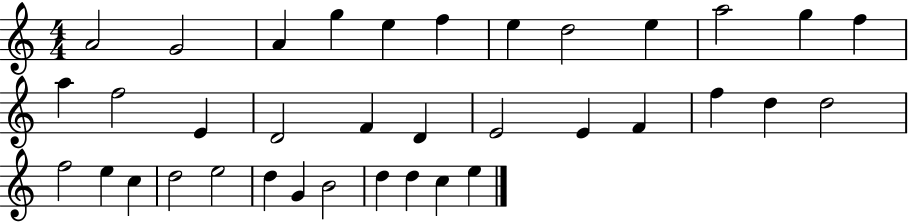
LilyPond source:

{
  \clef treble
  \numericTimeSignature
  \time 4/4
  \key c \major
  a'2 g'2 | a'4 g''4 e''4 f''4 | e''4 d''2 e''4 | a''2 g''4 f''4 | \break a''4 f''2 e'4 | d'2 f'4 d'4 | e'2 e'4 f'4 | f''4 d''4 d''2 | \break f''2 e''4 c''4 | d''2 e''2 | d''4 g'4 b'2 | d''4 d''4 c''4 e''4 | \break \bar "|."
}